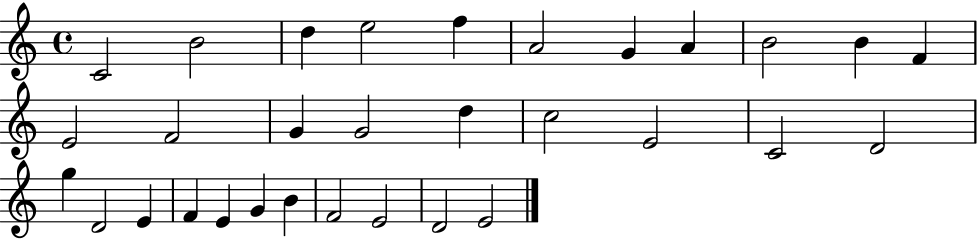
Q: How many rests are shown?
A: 0